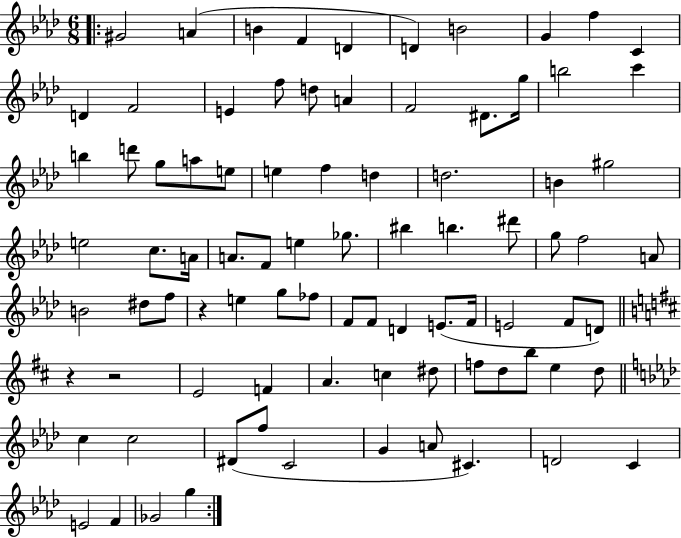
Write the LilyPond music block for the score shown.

{
  \clef treble
  \numericTimeSignature
  \time 6/8
  \key aes \major
  \repeat volta 2 { \bar ".|:" gis'2 a'4( | b'4 f'4 d'4 | d'4) b'2 | g'4 f''4 c'4 | \break d'4 f'2 | e'4 f''8 d''8 a'4 | f'2 dis'8. g''16 | b''2 c'''4 | \break b''4 d'''8 g''8 a''8 e''8 | e''4 f''4 d''4 | d''2. | b'4 gis''2 | \break e''2 c''8. a'16 | a'8. f'8 e''4 ges''8. | bis''4 b''4. dis'''8 | g''8 f''2 a'8 | \break b'2 dis''8 f''8 | r4 e''4 g''8 fes''8 | f'8 f'8 d'4 e'8.( f'16 | e'2 f'8 d'8) | \break \bar "||" \break \key b \minor r4 r2 | e'2 f'4 | a'4. c''4 dis''8 | f''8 d''8 b''8 e''4 d''8 | \break \bar "||" \break \key aes \major c''4 c''2 | dis'8( f''8 c'2 | g'4 a'8 cis'4.) | d'2 c'4 | \break e'2 f'4 | ges'2 g''4 | }
}